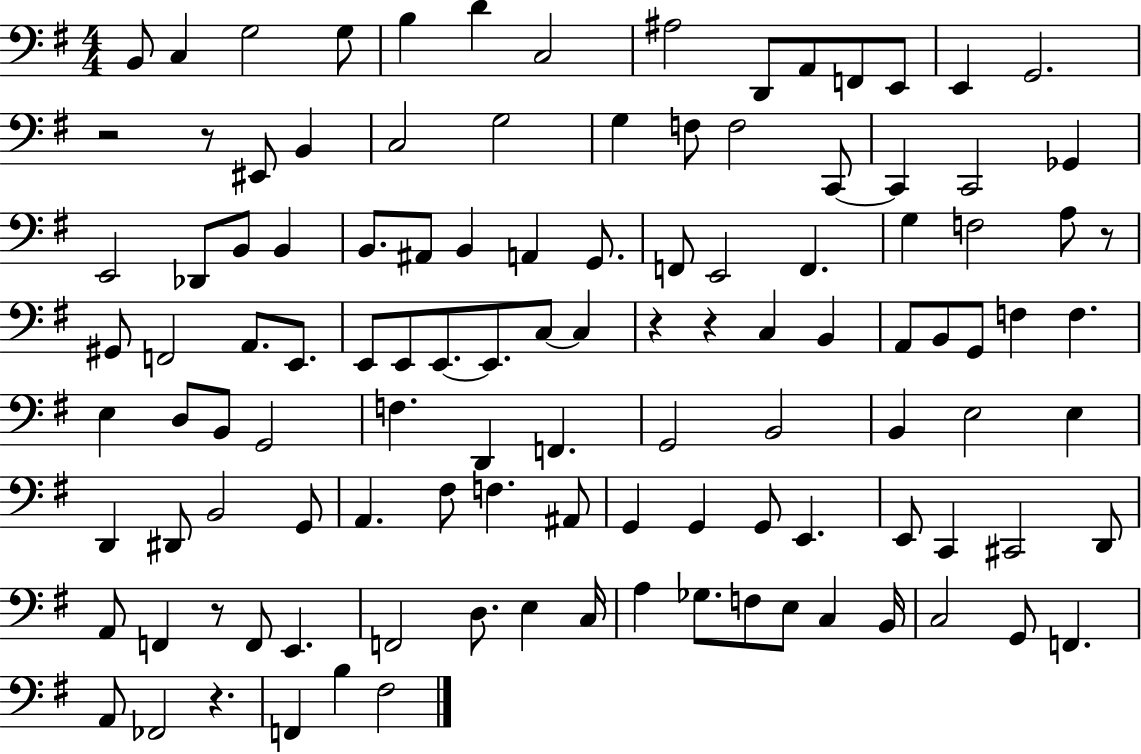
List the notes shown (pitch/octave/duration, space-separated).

B2/e C3/q G3/h G3/e B3/q D4/q C3/h A#3/h D2/e A2/e F2/e E2/e E2/q G2/h. R/h R/e E#2/e B2/q C3/h G3/h G3/q F3/e F3/h C2/e C2/q C2/h Gb2/q E2/h Db2/e B2/e B2/q B2/e. A#2/e B2/q A2/q G2/e. F2/e E2/h F2/q. G3/q F3/h A3/e R/e G#2/e F2/h A2/e. E2/e. E2/e E2/e E2/e. E2/e. C3/e C3/q R/q R/q C3/q B2/q A2/e B2/e G2/e F3/q F3/q. E3/q D3/e B2/e G2/h F3/q. D2/q F2/q. G2/h B2/h B2/q E3/h E3/q D2/q D#2/e B2/h G2/e A2/q. F#3/e F3/q. A#2/e G2/q G2/q G2/e E2/q. E2/e C2/q C#2/h D2/e A2/e F2/q R/e F2/e E2/q. F2/h D3/e. E3/q C3/s A3/q Gb3/e. F3/e E3/e C3/q B2/s C3/h G2/e F2/q. A2/e Fb2/h R/q. F2/q B3/q F#3/h